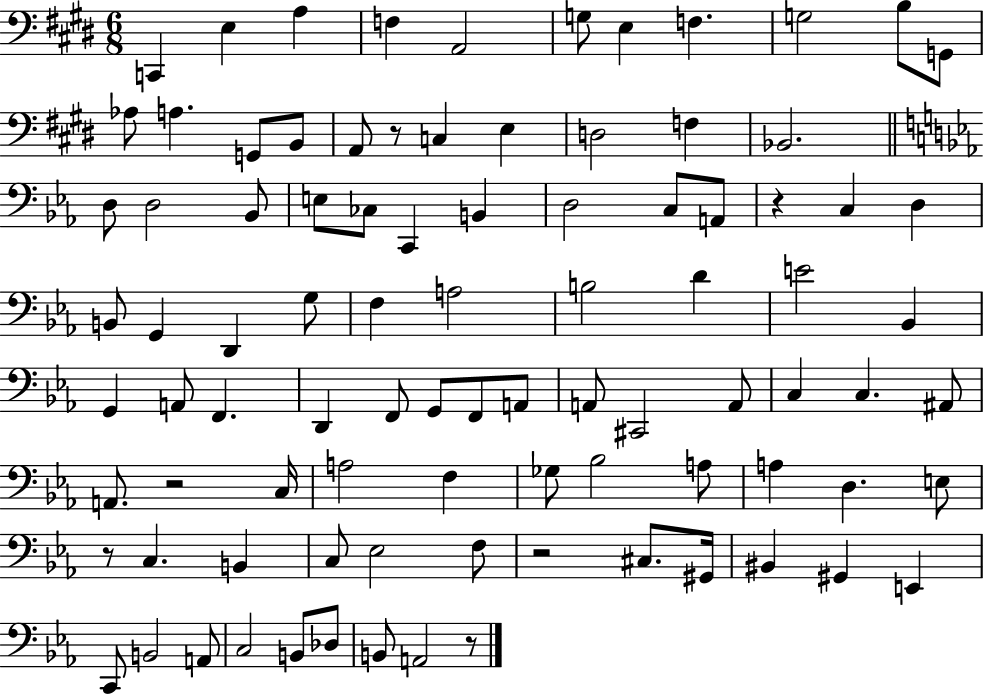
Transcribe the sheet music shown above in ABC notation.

X:1
T:
M:6/8
L:1/8
K:E clef=bass
=C,,2 E,2 A,2 | =F,2 A,,4 | =G, E,2 =F,3 | =G,4 B, =G,, |
_A, =A,3 =G,, B,, | A,, z =C,2 E,2 | =D,4 =F,2 | _B,,6 ||
K:Cm clef=bass
D, D,4 B,, | =E, _C, =C,,2 =B,,2 | D,4 C, =A,, | z2 C,2 D,2 |
=B,, G,,2 D,,2 G, | F,2 =A,4 | =B,4 D2 | =E4 B,,2 |
G,,2 =A,, F,,3 | D,,2 F,, G,, F,, =A,, | =A,, ^C,,4 =A,, | C,2 C,3 ^A,, |
=A,,3/2 z4 C,/2 | =A,4 F,2 | _G, B,4 =A, | =A,2 D,3 =E, |
z C,3 =B,,2 | C, E,4 F, | z4 ^C,3/2 ^G,,/2 | ^B,,2 ^G,,2 =E,,2 |
C,, =B,,4 =A,, | C,4 =B,, _D, | =B,, =A,,4 z |]